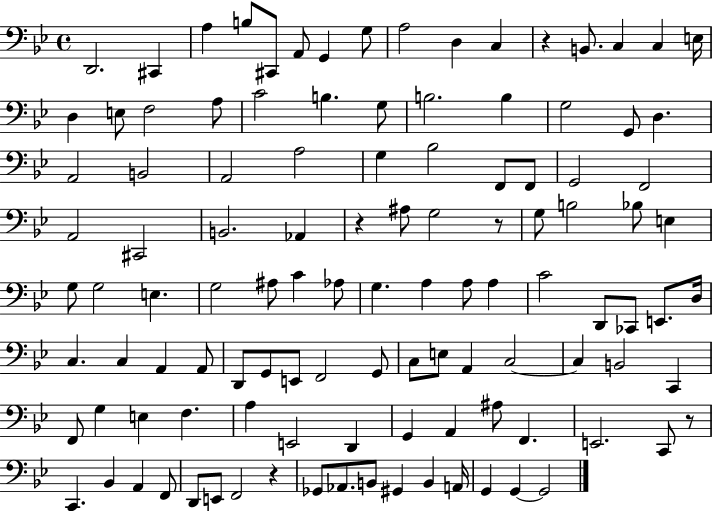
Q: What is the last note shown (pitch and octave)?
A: G2